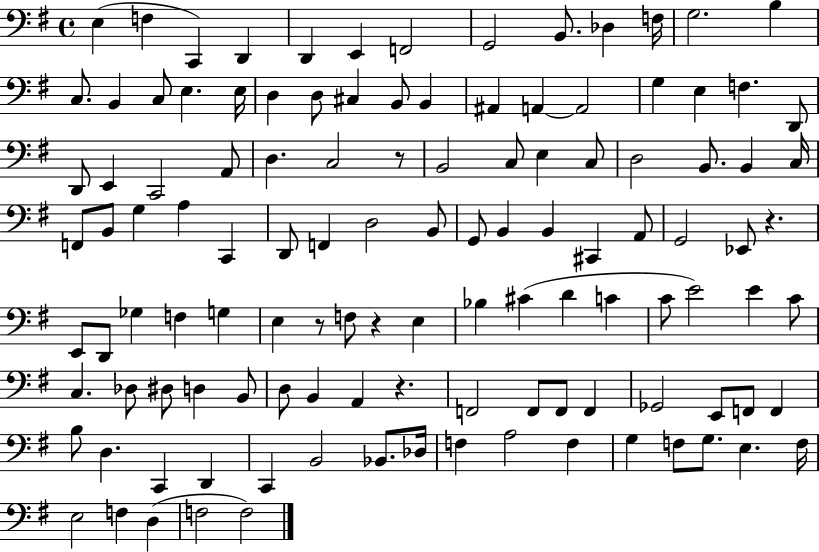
E3/q F3/q C2/q D2/q D2/q E2/q F2/h G2/h B2/e. Db3/q F3/s G3/h. B3/q C3/e. B2/q C3/e E3/q. E3/s D3/q D3/e C#3/q B2/e B2/q A#2/q A2/q A2/h G3/q E3/q F3/q. D2/e D2/e E2/q C2/h A2/e D3/q. C3/h R/e B2/h C3/e E3/q C3/e D3/h B2/e. B2/q C3/s F2/e B2/e G3/q A3/q C2/q D2/e F2/q D3/h B2/e G2/e B2/q B2/q C#2/q A2/e G2/h Eb2/e R/q. E2/e D2/e Gb3/q F3/q G3/q E3/q R/e F3/e R/q E3/q Bb3/q C#4/q D4/q C4/q C4/e E4/h E4/q C4/e C3/q. Db3/e D#3/e D3/q B2/e D3/e B2/q A2/q R/q. F2/h F2/e F2/e F2/q Gb2/h E2/e F2/e F2/q B3/e D3/q. C2/q D2/q C2/q B2/h Bb2/e. Db3/s F3/q A3/h F3/q G3/q F3/e G3/e. E3/q. F3/s E3/h F3/q D3/q F3/h F3/h